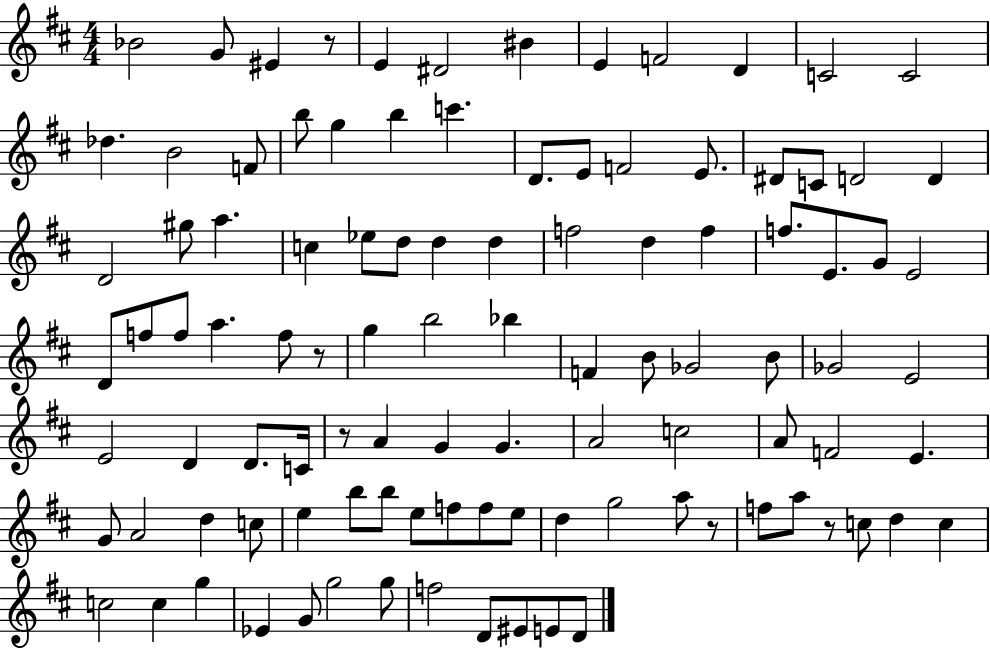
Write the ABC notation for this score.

X:1
T:
M:4/4
L:1/8
K:D
_B4 G ^E2 z | E2 ^D4 ^B2 | E2 =F4 D2 | =C4 =C4 |
_d3 B4 =F | b g2 b2 =c'3 | D3/2 E =F4 E3/2 | ^D =C =D4 =D2 |
D4 ^g a3 | =c2 _e d d2 d2 | =f4 d2 =f2 | =f3/2 E3/2 G E4 |
D =f =f a3 =f z | g2 b4 _b2 | =F2 B _G4 B | _G4 E4 |
E4 D2 D3/2 =C/2 | z A2 G2 G3 | A4 =c4 | A =F4 E3 |
G A4 d2 =c | e2 b b e =f =f e | d2 g4 a z | =f a z =c d2 =c2 |
=c4 =c2 g2 | _E2 G g4 g | =f4 D ^E =E D |]